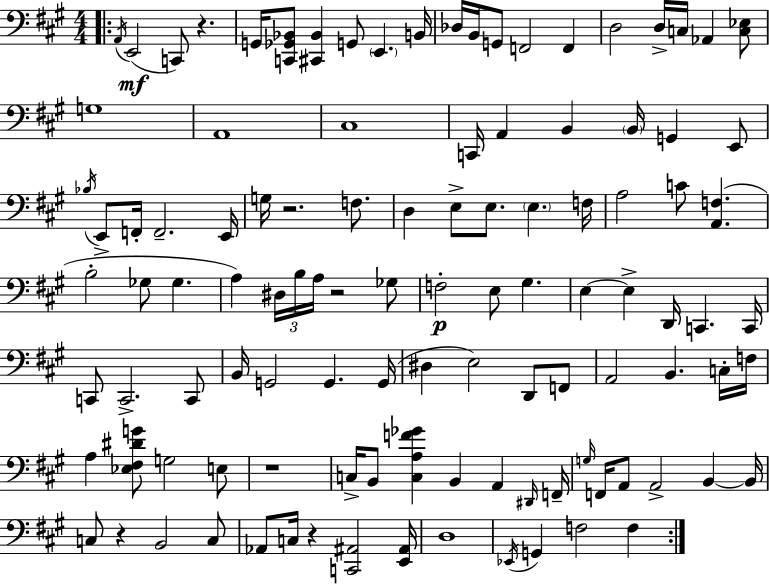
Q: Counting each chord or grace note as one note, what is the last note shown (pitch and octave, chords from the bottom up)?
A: F3